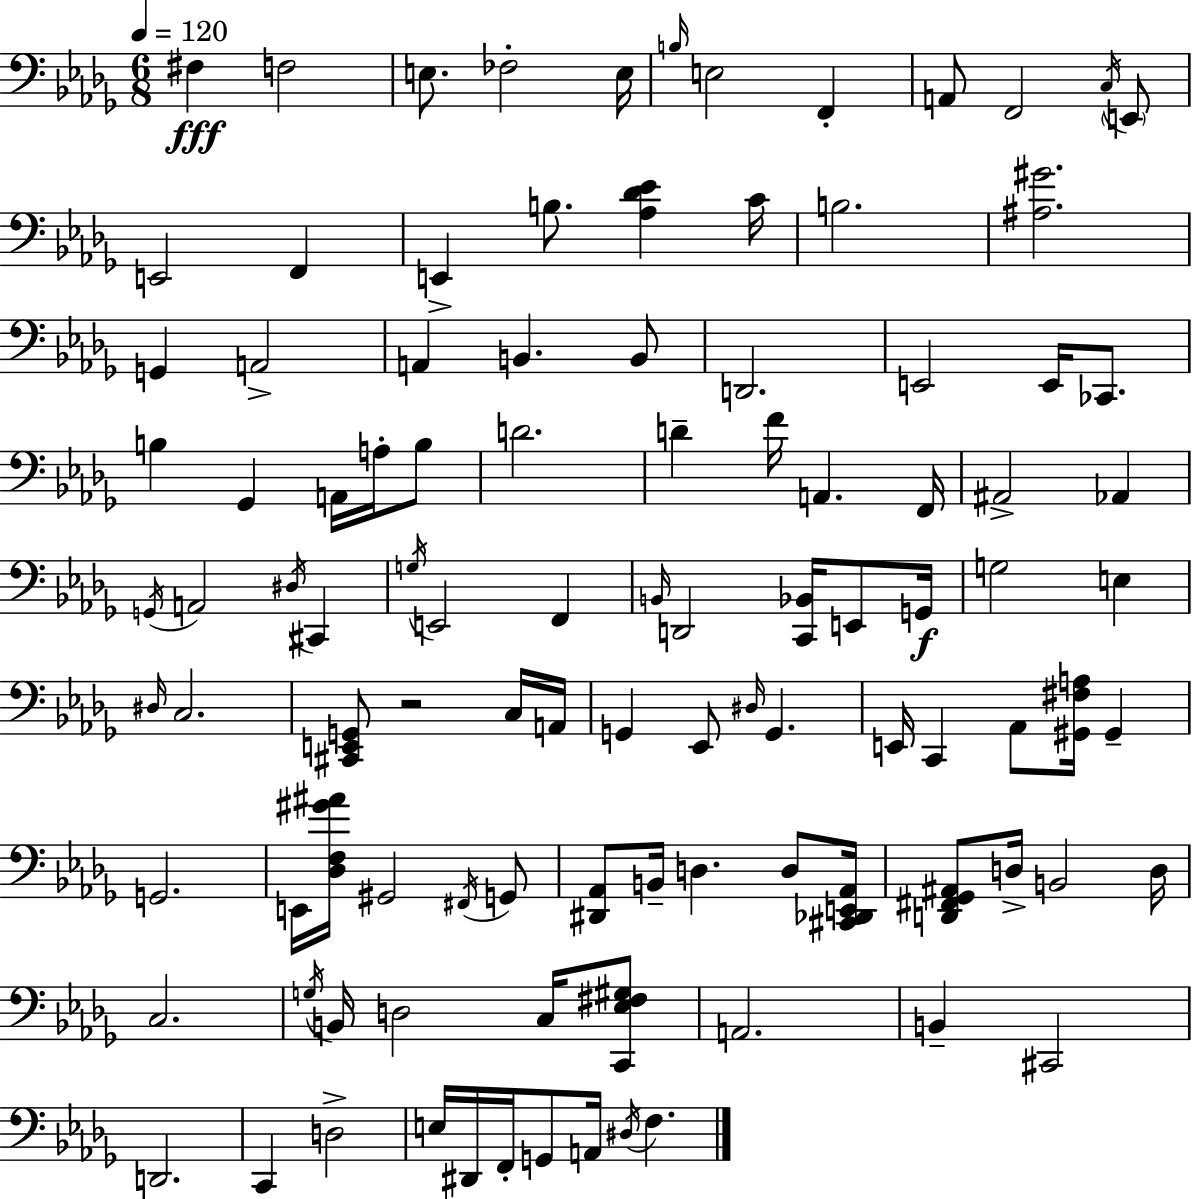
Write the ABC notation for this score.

X:1
T:
M:6/8
L:1/8
Q:1/4=120
K:Bbm clef=bass
!fff!^F,2 =F,4 | =E,3/2 ._F,4 =E,/2 | {=B,/2} =E,4 .F,,2 | =A,, F,,4 {/C,/2} =E,, |
=E,,4 F,,2 | !accent!=E,,2 =B,3/2 [A,D_E]2 C/2 | =B,6 | [^A,^G]6 |
=G,,2 !accent!=A,,4 | =A,,2 =B,,3 =B,, | =D,,6 | =E,,4 =E,,/2 _C,,3/2 |
=B,2 G,,2 =A,,/2 .=A,/2 =B, | =D6 | !tenuto!=D2 F/2 =A,,3 F,,/2 | !accent!^A,,4 _A,,2 |
{/=G,,/2} =A,,4 {/^D,/2} ^C,,2 | {/=G,/2} =E,,4 F,,2 | {=B,,/2} =D,,4 [C,,_B,,]/2 =E,, !f!=G,,/2 | =G,4 =E,2 |
{^D,/2} C,6 | [^C,,=E,,=G,,] z4 =C,/2 =A,,/2 | =G,,2 E,, {^D,/2} =G,,3 | =E,,/2 C,,2 A,, [^G,,^F,=A,]/2 !tenuto!^G,,2 |
=G,,6 | =E,,/2 [D,F,^G^A]/2 ^G,,4 {/^F,,/2} =G,, | [^D,,A,,] !tenuto!=B,,/2 =D,3 =D, [^C,,_D,,=E,,A,,]/2 | [=D,,^F,,G,,^A,,] !accent!=D,/2 =B,,4 =D,/2 |
C,6 | {/=G,/2} =B,,/2 =D,4 C,/2 [C,,E,^F,^G,] | =A,,6 | !tenuto!=B,,2 ^C,,4 |
=D,,6 | C,,2 !accent!=D,4 | =E,/2 ^D,,/2 .F,,/2 =G,, =A,,/2 {/^D,/2} F,3 |]